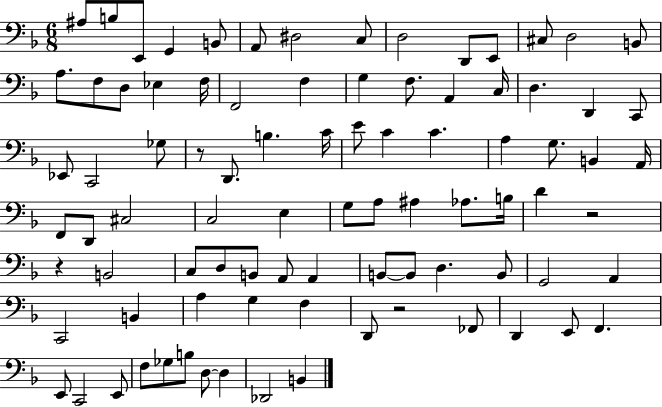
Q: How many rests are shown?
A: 4